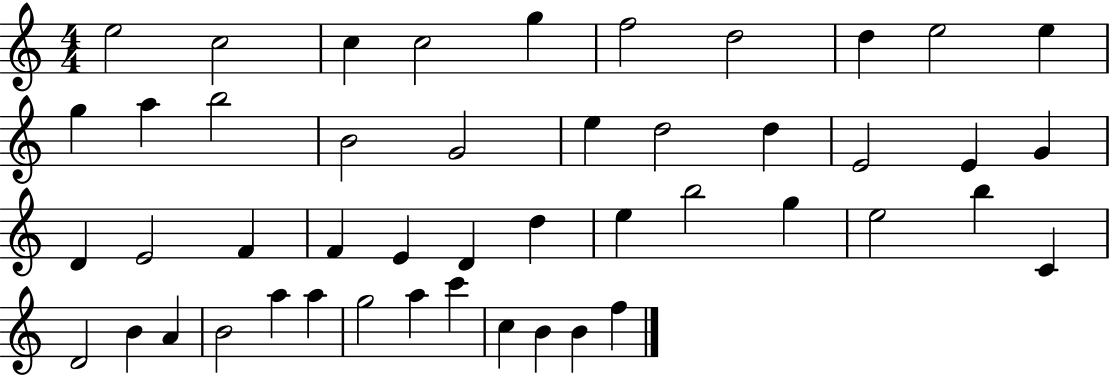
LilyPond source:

{
  \clef treble
  \numericTimeSignature
  \time 4/4
  \key c \major
  e''2 c''2 | c''4 c''2 g''4 | f''2 d''2 | d''4 e''2 e''4 | \break g''4 a''4 b''2 | b'2 g'2 | e''4 d''2 d''4 | e'2 e'4 g'4 | \break d'4 e'2 f'4 | f'4 e'4 d'4 d''4 | e''4 b''2 g''4 | e''2 b''4 c'4 | \break d'2 b'4 a'4 | b'2 a''4 a''4 | g''2 a''4 c'''4 | c''4 b'4 b'4 f''4 | \break \bar "|."
}